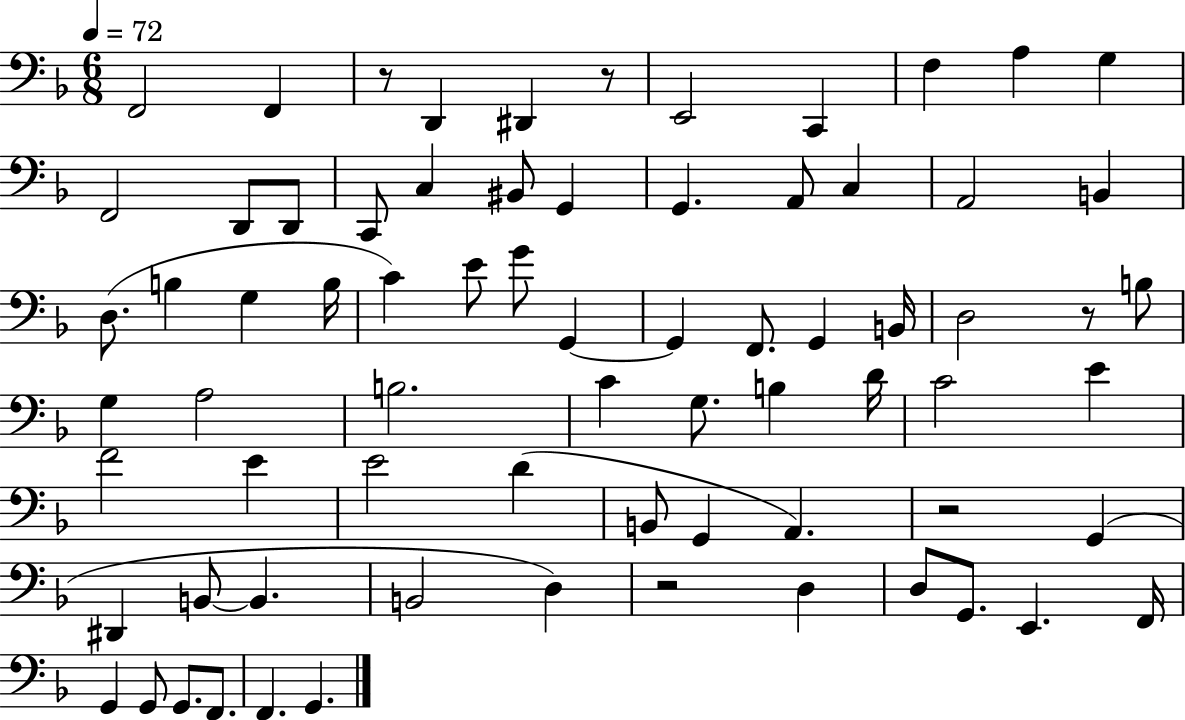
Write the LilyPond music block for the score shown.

{
  \clef bass
  \numericTimeSignature
  \time 6/8
  \key f \major
  \tempo 4 = 72
  f,2 f,4 | r8 d,4 dis,4 r8 | e,2 c,4 | f4 a4 g4 | \break f,2 d,8 d,8 | c,8 c4 bis,8 g,4 | g,4. a,8 c4 | a,2 b,4 | \break d8.( b4 g4 b16 | c'4) e'8 g'8 g,4~ | g,4 f,8. g,4 b,16 | d2 r8 b8 | \break g4 a2 | b2. | c'4 g8. b4 d'16 | c'2 e'4 | \break f'2 e'4 | e'2 d'4( | b,8 g,4 a,4.) | r2 g,4( | \break dis,4 b,8~ b,4. | b,2 d4) | r2 d4 | d8 g,8. e,4. f,16 | \break g,4 g,8 g,8. f,8. | f,4. g,4. | \bar "|."
}